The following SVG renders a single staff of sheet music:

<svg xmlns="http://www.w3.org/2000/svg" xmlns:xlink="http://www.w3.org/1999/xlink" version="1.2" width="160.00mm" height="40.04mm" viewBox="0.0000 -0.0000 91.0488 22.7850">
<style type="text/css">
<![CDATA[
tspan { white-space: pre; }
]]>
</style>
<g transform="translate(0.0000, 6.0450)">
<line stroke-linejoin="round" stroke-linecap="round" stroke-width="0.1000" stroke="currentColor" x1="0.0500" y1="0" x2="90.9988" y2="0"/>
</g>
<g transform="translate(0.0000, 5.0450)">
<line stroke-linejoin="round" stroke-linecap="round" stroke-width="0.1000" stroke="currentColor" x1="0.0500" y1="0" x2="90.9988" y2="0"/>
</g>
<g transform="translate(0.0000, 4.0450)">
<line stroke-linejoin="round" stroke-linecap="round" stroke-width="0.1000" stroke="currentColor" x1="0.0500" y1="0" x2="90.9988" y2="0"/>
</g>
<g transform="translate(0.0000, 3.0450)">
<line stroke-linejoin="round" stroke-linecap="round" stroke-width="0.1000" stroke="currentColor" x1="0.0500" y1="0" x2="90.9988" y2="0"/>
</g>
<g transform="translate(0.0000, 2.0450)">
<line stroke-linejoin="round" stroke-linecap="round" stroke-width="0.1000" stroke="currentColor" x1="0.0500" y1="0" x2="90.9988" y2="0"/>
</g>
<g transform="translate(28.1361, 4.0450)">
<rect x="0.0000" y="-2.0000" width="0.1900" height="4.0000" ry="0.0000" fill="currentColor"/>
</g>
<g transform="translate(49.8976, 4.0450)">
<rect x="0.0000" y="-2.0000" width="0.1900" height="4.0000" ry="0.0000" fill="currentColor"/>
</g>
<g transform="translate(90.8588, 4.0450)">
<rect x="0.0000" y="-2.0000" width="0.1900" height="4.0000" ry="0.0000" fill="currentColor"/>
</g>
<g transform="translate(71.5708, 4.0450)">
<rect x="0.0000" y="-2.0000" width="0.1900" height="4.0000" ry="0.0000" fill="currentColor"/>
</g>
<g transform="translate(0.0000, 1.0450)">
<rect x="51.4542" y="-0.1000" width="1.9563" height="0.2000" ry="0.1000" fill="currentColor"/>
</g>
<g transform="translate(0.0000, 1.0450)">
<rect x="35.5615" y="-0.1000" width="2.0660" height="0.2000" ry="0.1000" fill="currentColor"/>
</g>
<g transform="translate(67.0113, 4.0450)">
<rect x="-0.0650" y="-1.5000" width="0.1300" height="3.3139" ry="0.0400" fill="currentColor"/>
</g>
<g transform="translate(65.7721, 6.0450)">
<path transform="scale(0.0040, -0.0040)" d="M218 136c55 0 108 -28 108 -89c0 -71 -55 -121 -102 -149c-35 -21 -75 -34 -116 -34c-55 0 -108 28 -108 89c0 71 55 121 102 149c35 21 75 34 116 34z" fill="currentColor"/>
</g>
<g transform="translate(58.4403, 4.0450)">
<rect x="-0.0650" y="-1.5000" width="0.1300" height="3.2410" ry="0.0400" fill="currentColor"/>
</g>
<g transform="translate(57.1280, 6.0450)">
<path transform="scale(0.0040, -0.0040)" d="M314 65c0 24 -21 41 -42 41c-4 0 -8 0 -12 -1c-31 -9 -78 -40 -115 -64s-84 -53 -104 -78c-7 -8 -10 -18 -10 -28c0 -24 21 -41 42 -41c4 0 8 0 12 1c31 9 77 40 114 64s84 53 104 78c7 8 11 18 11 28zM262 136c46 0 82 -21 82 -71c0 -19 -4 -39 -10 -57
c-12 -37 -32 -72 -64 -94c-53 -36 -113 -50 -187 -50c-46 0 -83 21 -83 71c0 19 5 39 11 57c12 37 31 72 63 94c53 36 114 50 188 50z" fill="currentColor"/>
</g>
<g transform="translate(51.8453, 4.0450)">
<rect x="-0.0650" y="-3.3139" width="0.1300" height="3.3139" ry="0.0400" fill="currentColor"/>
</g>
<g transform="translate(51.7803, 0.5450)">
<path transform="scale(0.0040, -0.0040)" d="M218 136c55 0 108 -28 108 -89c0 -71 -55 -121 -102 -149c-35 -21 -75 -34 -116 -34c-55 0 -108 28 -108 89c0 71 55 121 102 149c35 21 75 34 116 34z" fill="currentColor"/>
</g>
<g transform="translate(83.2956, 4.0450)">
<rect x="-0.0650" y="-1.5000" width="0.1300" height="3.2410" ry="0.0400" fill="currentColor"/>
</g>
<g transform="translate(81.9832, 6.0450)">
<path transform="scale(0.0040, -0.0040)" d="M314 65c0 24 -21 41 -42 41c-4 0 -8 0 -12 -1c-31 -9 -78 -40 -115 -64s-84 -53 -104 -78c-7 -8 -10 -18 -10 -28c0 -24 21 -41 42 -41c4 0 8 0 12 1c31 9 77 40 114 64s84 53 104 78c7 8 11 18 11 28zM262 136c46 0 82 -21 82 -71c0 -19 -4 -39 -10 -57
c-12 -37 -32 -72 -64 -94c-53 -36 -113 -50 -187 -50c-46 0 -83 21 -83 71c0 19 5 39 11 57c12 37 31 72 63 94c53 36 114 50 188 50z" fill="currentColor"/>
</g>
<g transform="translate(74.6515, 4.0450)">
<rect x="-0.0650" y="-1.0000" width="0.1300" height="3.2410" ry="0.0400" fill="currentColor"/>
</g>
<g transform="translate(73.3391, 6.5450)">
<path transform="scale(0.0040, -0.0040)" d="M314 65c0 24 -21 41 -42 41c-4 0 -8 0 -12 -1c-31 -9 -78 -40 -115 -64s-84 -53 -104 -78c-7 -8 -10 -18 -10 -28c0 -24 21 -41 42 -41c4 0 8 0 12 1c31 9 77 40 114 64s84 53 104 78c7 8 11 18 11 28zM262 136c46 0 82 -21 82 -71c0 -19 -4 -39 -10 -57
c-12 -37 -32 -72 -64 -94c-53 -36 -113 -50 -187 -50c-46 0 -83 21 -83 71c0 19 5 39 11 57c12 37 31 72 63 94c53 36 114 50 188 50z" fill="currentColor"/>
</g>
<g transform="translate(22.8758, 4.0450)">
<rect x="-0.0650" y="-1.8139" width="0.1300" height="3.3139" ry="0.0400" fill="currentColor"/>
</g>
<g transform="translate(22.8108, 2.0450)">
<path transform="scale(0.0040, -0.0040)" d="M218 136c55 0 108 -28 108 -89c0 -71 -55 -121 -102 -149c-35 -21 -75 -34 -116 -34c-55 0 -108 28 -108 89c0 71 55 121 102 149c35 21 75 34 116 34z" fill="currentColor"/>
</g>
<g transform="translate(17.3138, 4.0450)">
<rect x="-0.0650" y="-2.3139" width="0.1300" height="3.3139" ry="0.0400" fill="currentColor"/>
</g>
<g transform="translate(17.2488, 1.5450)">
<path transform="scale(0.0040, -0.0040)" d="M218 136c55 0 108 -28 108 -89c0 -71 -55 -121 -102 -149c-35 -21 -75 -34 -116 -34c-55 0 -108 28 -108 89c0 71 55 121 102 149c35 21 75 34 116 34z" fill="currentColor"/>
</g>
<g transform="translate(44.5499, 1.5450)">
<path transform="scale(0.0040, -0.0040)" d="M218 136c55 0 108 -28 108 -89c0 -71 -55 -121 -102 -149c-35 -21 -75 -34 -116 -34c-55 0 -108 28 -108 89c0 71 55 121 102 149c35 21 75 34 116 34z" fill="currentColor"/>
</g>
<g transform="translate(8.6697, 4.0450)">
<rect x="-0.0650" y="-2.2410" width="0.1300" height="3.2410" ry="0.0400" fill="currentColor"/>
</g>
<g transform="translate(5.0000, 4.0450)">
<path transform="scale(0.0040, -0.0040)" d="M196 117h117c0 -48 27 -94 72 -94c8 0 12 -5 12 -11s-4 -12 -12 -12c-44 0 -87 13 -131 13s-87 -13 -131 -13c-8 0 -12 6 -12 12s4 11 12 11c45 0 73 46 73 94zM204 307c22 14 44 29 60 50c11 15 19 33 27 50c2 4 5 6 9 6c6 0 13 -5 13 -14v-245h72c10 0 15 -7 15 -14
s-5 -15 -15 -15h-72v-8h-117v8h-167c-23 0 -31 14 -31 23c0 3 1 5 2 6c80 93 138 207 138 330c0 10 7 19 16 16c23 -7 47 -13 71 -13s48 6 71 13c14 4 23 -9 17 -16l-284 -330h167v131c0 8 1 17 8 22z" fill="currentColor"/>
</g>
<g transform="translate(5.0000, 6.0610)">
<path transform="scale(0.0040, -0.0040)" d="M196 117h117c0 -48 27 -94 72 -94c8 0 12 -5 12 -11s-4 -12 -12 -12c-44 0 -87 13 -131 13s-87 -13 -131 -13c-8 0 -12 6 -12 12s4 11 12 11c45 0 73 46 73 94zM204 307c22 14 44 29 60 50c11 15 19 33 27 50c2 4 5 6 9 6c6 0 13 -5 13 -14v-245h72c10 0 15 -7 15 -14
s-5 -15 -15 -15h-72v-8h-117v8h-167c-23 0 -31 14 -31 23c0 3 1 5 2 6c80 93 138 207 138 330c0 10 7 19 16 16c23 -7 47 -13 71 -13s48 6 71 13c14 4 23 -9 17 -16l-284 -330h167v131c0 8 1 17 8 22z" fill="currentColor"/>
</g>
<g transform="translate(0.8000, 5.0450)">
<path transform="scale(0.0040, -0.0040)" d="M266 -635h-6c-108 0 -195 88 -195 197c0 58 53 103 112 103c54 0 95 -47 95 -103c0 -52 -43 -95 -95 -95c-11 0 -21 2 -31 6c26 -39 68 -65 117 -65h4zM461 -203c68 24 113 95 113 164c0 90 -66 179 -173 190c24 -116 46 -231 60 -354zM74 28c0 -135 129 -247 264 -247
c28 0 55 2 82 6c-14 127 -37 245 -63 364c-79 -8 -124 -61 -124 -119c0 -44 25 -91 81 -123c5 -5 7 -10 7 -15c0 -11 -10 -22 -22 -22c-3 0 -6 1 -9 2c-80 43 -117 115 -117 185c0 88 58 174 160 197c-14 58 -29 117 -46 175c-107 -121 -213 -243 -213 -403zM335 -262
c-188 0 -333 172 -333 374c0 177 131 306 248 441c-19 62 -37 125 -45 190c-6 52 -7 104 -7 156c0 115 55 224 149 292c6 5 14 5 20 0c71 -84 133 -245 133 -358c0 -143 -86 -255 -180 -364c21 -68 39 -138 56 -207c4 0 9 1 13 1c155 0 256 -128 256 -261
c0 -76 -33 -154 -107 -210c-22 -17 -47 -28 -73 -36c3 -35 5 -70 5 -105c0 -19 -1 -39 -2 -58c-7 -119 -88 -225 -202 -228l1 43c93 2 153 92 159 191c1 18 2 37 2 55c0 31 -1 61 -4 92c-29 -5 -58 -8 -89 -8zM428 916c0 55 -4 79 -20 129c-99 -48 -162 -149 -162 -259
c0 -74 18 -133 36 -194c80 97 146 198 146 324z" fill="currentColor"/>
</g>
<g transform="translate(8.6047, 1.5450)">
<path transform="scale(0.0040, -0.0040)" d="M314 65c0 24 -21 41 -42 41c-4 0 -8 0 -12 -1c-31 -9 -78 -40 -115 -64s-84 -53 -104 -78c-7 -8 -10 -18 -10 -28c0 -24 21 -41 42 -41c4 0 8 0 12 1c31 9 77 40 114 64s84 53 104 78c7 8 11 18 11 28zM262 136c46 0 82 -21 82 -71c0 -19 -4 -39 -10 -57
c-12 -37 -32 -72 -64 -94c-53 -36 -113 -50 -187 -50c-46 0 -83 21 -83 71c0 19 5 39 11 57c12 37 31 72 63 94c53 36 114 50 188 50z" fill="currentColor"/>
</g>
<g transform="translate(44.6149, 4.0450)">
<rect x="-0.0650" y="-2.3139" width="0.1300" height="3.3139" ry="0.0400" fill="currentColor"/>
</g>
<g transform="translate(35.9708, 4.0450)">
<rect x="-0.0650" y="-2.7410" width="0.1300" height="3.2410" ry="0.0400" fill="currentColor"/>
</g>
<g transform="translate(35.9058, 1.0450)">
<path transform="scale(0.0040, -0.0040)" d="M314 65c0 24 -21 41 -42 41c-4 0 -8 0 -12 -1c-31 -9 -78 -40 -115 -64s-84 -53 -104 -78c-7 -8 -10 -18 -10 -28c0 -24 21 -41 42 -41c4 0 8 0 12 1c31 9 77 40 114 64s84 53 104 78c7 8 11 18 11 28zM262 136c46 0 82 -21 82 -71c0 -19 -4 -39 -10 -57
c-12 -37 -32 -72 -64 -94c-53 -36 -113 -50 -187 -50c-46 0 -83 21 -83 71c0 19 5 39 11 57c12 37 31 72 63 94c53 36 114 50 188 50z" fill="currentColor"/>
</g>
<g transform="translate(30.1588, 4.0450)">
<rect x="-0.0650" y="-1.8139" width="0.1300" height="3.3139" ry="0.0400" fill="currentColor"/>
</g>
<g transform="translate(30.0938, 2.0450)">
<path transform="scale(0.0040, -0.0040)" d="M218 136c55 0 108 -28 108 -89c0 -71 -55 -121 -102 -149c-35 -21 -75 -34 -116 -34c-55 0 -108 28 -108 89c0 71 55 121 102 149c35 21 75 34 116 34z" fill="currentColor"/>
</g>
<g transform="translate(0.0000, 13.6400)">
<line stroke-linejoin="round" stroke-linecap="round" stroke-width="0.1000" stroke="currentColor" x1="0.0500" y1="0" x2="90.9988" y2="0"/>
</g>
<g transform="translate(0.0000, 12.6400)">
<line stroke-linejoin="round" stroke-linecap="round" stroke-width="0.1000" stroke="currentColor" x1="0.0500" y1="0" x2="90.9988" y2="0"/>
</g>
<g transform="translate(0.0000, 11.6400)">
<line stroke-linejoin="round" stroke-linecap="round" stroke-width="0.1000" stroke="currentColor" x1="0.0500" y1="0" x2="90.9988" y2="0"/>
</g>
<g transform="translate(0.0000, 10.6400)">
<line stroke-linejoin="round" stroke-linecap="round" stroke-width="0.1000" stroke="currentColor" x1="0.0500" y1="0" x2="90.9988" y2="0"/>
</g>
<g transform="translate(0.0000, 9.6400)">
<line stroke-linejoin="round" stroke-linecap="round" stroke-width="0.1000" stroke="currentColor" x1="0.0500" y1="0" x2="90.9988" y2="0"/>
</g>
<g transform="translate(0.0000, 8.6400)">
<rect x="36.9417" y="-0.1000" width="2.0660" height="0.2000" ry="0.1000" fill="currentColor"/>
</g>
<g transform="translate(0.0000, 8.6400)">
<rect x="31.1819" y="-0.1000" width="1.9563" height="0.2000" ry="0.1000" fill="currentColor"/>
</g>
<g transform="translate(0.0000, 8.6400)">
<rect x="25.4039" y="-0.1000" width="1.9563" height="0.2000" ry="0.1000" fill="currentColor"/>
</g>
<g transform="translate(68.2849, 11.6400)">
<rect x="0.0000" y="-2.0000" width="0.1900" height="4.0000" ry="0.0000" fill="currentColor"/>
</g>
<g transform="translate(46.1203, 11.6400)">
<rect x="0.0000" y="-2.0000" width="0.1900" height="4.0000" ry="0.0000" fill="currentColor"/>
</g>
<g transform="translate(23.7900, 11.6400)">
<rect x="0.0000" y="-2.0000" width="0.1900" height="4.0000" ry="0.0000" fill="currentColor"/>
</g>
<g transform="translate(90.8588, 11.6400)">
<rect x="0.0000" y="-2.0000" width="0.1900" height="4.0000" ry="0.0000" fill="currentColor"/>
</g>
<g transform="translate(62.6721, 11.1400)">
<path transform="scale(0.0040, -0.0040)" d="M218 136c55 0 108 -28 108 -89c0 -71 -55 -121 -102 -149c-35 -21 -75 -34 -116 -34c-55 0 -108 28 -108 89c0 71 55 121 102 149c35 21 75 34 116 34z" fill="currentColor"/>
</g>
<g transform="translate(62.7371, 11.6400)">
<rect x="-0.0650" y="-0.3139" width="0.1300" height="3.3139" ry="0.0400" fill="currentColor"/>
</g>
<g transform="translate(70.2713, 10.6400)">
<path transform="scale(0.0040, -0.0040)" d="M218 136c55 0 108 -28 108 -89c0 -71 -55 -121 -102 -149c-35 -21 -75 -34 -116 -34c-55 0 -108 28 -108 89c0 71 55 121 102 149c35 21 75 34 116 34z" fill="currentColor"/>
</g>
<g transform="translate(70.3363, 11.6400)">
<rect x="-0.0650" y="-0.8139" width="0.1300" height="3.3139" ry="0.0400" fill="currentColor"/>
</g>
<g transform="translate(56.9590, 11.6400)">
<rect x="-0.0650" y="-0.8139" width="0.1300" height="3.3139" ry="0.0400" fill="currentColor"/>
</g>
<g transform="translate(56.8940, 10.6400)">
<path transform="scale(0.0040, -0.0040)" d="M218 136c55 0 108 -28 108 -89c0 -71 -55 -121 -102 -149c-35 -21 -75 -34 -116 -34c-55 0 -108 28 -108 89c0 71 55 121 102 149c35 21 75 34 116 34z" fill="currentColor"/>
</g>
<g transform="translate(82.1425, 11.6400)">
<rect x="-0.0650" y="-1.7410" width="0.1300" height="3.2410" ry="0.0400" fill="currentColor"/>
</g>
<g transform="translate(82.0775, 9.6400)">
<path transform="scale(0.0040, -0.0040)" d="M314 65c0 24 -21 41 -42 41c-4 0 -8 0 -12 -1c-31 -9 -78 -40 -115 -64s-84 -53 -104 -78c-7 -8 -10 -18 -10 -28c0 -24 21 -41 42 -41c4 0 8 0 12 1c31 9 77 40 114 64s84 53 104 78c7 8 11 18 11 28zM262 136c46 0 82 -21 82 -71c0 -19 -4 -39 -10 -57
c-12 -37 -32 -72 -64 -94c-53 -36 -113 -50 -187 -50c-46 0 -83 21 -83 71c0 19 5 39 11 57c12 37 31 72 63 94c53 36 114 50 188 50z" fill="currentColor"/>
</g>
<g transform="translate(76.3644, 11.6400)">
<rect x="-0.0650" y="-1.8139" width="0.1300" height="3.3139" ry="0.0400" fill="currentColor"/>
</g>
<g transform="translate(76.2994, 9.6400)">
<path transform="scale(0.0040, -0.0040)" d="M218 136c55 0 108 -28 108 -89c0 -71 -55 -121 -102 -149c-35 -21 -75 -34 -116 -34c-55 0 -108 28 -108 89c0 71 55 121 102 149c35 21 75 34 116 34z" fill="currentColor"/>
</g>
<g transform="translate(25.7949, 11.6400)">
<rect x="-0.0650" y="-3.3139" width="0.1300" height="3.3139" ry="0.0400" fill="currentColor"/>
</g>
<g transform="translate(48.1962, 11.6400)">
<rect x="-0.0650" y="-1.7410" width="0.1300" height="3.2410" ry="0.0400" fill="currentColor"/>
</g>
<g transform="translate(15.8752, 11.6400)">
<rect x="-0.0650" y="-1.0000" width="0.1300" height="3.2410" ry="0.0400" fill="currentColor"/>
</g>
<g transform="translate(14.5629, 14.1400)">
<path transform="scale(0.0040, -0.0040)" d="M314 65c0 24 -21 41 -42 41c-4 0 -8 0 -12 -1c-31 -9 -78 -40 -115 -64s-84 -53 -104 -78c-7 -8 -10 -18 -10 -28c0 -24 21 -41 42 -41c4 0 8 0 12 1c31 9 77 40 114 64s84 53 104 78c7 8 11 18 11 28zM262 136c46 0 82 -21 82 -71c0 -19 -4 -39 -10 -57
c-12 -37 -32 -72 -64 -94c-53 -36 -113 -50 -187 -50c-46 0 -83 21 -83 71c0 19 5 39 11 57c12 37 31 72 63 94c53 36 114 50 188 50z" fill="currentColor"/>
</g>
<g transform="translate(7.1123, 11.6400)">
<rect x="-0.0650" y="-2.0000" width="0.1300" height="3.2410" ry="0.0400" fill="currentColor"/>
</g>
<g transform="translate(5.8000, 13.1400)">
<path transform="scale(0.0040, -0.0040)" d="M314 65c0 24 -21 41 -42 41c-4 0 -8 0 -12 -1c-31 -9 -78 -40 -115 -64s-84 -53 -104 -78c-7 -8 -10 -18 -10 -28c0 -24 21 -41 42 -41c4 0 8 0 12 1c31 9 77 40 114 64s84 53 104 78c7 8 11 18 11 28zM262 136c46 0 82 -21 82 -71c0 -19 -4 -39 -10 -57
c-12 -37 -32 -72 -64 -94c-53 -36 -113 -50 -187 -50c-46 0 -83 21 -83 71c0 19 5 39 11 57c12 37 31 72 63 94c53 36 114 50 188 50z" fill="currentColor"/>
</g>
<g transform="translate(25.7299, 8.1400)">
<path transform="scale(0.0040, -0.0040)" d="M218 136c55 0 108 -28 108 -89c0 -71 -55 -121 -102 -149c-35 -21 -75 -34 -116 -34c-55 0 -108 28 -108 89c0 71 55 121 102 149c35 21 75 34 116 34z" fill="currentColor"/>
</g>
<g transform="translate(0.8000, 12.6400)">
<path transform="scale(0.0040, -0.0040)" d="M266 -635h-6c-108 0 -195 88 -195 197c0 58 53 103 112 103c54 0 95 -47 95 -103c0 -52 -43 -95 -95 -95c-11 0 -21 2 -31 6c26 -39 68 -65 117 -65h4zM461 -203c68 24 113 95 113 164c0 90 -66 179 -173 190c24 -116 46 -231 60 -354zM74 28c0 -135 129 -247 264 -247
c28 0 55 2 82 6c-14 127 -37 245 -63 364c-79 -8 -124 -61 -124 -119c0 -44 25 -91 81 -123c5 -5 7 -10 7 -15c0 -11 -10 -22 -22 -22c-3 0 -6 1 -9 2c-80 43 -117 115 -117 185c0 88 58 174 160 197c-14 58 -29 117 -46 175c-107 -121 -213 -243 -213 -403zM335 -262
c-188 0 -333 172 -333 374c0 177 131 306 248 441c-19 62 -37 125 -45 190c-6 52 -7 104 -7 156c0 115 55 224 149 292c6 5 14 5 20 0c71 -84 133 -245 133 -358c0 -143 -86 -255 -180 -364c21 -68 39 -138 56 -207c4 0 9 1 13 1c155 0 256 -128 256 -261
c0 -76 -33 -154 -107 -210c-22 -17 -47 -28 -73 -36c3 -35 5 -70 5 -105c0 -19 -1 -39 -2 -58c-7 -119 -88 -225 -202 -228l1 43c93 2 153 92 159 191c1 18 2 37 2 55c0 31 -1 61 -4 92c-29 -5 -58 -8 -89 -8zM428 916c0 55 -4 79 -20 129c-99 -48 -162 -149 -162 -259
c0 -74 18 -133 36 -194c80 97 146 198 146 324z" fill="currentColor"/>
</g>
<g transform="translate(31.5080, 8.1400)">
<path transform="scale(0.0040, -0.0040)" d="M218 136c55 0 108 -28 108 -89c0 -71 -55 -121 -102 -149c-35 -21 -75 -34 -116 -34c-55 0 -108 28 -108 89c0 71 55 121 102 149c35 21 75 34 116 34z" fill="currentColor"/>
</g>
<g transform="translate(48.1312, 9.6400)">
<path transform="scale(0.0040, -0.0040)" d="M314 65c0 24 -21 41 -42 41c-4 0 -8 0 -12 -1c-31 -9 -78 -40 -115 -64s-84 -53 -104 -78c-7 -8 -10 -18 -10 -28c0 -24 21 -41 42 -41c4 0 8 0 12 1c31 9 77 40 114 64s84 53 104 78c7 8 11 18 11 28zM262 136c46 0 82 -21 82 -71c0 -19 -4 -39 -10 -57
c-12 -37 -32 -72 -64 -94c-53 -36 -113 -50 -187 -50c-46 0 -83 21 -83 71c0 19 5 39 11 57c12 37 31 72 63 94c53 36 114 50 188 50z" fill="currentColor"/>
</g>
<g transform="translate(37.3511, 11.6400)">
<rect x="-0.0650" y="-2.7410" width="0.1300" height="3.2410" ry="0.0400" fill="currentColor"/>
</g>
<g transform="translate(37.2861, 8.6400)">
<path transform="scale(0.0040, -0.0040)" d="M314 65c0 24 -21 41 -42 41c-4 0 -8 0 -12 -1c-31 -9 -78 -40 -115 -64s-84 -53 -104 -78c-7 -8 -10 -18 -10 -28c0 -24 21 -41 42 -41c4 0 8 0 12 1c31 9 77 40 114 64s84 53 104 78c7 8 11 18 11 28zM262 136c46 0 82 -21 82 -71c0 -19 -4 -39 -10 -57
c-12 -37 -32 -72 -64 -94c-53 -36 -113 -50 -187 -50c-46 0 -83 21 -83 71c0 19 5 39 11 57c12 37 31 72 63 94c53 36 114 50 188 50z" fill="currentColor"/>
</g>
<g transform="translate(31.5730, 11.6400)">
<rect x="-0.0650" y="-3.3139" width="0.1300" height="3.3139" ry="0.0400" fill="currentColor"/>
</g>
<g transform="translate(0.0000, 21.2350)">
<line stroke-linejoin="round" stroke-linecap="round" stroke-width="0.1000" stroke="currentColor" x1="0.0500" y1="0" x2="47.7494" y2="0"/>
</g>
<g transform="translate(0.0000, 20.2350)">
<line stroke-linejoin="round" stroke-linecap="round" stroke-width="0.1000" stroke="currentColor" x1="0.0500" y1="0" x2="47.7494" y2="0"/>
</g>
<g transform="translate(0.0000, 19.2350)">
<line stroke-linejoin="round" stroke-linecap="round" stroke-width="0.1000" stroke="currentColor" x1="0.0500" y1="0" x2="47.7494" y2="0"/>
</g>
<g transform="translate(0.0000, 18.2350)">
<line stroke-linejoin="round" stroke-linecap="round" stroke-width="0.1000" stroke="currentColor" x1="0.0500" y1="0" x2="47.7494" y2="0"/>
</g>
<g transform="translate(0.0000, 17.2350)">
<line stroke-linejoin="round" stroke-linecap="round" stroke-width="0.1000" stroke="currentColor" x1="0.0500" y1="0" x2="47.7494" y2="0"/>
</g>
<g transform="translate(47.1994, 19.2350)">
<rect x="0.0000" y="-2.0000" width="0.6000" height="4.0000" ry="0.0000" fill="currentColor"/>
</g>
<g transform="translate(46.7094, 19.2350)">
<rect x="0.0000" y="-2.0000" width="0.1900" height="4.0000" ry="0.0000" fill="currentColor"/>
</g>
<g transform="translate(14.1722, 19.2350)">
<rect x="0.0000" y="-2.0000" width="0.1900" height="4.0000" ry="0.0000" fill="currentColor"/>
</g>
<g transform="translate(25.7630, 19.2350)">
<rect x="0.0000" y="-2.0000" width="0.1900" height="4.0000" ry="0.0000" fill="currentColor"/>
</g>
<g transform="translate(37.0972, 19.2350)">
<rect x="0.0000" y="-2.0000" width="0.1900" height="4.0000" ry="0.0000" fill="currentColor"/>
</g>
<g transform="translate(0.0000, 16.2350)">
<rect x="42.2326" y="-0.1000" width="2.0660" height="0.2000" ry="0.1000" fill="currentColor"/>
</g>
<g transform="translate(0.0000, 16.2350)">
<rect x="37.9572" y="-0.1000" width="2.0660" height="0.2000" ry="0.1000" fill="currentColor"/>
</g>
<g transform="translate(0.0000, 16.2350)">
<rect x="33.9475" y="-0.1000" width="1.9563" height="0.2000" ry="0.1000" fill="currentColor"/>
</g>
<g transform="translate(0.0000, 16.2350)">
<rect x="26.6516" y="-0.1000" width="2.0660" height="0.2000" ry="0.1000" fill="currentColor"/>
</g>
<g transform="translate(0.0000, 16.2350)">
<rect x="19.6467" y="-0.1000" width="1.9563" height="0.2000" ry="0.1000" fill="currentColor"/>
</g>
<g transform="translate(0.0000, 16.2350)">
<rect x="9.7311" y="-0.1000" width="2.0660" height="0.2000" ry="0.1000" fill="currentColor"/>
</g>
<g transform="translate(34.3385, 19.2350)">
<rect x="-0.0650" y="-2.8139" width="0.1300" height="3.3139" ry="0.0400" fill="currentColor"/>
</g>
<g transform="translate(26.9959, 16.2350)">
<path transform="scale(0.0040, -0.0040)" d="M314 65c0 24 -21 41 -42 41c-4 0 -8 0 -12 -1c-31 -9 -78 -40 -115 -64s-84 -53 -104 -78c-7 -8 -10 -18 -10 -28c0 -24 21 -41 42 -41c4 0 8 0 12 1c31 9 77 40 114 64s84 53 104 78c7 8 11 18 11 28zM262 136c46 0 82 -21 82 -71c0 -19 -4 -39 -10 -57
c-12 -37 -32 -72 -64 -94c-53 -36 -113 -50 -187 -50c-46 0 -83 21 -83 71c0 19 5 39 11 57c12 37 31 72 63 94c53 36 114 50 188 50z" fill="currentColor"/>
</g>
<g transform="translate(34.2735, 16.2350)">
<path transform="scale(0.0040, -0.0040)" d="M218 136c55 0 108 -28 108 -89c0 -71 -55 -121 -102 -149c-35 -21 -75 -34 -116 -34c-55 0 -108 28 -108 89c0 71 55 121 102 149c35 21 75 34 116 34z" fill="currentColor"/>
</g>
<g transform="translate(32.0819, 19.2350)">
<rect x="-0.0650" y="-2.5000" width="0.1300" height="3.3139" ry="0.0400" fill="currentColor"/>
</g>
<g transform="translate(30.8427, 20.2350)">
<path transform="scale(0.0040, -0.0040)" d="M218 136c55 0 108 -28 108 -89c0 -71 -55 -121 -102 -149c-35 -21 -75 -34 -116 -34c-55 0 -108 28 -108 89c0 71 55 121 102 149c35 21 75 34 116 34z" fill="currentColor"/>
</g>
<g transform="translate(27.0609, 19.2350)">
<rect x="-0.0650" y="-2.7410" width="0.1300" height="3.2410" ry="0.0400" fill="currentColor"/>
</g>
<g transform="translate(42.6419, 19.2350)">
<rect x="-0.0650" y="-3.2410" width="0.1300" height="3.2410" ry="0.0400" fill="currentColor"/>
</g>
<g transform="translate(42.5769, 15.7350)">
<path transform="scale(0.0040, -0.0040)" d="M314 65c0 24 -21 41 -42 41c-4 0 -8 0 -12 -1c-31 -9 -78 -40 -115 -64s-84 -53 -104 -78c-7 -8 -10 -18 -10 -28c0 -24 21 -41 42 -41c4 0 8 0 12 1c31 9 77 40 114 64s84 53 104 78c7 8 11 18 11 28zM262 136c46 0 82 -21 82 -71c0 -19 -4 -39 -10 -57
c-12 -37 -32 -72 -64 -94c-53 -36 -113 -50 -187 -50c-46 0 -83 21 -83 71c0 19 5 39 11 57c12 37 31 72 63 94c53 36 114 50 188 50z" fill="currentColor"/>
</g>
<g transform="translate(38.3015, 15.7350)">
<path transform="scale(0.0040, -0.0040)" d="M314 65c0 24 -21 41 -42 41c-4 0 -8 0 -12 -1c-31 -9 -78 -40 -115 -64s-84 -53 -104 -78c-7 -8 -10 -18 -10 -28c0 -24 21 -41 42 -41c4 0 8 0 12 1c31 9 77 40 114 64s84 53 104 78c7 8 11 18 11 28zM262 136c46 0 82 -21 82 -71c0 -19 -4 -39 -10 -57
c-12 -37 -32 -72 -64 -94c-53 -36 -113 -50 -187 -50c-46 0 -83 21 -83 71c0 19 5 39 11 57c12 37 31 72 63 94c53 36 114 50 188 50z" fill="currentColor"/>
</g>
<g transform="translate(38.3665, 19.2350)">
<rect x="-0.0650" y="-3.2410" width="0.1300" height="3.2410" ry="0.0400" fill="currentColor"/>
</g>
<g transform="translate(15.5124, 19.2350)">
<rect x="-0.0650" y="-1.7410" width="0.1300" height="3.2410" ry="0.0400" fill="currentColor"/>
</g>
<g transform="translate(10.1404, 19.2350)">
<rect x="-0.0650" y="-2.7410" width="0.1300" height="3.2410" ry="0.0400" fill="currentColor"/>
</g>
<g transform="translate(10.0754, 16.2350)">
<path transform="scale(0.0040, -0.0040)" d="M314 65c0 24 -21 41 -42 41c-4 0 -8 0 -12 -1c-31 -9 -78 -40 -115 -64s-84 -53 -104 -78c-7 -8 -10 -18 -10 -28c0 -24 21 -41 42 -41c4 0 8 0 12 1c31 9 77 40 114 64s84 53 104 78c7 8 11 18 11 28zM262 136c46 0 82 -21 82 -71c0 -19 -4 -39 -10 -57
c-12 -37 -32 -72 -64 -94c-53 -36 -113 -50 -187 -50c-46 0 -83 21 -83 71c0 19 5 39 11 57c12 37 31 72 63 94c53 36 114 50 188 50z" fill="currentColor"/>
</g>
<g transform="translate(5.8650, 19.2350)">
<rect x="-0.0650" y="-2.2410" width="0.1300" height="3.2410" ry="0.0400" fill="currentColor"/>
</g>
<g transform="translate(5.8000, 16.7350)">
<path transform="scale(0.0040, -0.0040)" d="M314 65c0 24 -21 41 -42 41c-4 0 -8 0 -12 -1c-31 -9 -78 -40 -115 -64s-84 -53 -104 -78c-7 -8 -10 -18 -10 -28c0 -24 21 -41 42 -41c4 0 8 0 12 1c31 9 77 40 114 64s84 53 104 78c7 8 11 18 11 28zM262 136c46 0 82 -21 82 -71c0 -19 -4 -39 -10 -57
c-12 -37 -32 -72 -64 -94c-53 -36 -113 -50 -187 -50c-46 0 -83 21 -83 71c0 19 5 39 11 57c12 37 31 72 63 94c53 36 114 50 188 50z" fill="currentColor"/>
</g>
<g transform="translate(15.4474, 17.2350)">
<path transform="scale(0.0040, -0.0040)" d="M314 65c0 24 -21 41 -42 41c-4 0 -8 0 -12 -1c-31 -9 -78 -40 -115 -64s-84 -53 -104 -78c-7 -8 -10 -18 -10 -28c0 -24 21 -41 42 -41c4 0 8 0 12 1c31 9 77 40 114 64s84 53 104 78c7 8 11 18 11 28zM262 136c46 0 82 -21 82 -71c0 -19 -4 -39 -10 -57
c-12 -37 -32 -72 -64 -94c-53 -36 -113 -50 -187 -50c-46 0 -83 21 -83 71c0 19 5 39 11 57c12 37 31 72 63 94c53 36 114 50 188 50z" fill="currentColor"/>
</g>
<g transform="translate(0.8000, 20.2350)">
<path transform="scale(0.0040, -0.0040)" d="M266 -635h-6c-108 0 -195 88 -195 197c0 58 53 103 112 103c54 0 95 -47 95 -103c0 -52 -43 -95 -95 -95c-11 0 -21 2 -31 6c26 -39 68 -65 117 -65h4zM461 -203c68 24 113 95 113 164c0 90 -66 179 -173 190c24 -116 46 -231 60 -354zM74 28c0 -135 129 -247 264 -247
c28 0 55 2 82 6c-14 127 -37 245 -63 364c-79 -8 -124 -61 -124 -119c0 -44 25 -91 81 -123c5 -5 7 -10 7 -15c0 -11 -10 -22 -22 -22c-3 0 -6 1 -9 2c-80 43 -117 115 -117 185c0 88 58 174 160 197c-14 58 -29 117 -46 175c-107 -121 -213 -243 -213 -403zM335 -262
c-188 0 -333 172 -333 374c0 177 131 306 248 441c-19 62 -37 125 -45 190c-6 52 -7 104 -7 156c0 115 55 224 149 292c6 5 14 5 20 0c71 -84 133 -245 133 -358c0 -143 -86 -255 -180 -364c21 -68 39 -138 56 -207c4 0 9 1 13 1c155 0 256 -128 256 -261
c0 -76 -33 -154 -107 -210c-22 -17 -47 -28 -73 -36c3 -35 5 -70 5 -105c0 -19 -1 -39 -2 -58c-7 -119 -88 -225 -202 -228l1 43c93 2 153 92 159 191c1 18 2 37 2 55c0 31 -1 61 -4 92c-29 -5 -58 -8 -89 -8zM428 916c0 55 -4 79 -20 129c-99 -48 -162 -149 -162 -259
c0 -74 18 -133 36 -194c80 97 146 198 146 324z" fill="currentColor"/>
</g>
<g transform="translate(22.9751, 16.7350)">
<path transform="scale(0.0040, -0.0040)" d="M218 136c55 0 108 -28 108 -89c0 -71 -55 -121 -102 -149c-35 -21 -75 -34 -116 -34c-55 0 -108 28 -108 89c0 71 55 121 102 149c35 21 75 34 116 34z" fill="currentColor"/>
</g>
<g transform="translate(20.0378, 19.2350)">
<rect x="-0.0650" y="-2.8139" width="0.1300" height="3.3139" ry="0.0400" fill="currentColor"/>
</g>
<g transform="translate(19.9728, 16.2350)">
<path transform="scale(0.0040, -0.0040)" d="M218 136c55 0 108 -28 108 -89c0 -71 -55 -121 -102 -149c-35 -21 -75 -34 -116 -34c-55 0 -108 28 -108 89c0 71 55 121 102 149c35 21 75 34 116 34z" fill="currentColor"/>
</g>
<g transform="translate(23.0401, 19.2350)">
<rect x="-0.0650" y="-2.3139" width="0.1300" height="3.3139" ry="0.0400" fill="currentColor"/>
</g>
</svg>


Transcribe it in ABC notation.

X:1
T:
M:4/4
L:1/8
K:C
g4 g2 f2 | f2 a4 g2 | b2 E4 E2 | D4 E4 |
F4 D4 | b2 b2 a4 | f4 d2 c2 | d2 f2 f4 |
g4 a4 | f4 a2 g2 | a4 G2 a2 | b4 b4 |]